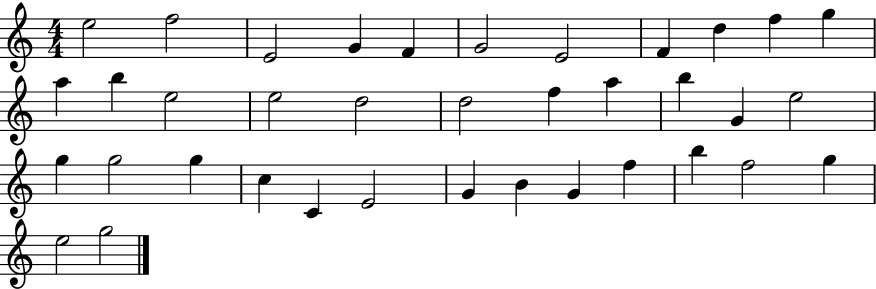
E5/h F5/h E4/h G4/q F4/q G4/h E4/h F4/q D5/q F5/q G5/q A5/q B5/q E5/h E5/h D5/h D5/h F5/q A5/q B5/q G4/q E5/h G5/q G5/h G5/q C5/q C4/q E4/h G4/q B4/q G4/q F5/q B5/q F5/h G5/q E5/h G5/h